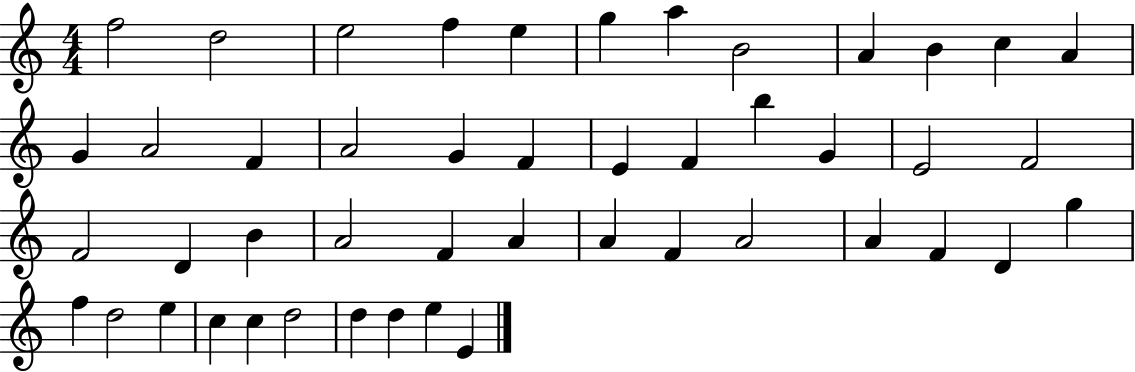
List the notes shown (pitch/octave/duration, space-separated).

F5/h D5/h E5/h F5/q E5/q G5/q A5/q B4/h A4/q B4/q C5/q A4/q G4/q A4/h F4/q A4/h G4/q F4/q E4/q F4/q B5/q G4/q E4/h F4/h F4/h D4/q B4/q A4/h F4/q A4/q A4/q F4/q A4/h A4/q F4/q D4/q G5/q F5/q D5/h E5/q C5/q C5/q D5/h D5/q D5/q E5/q E4/q